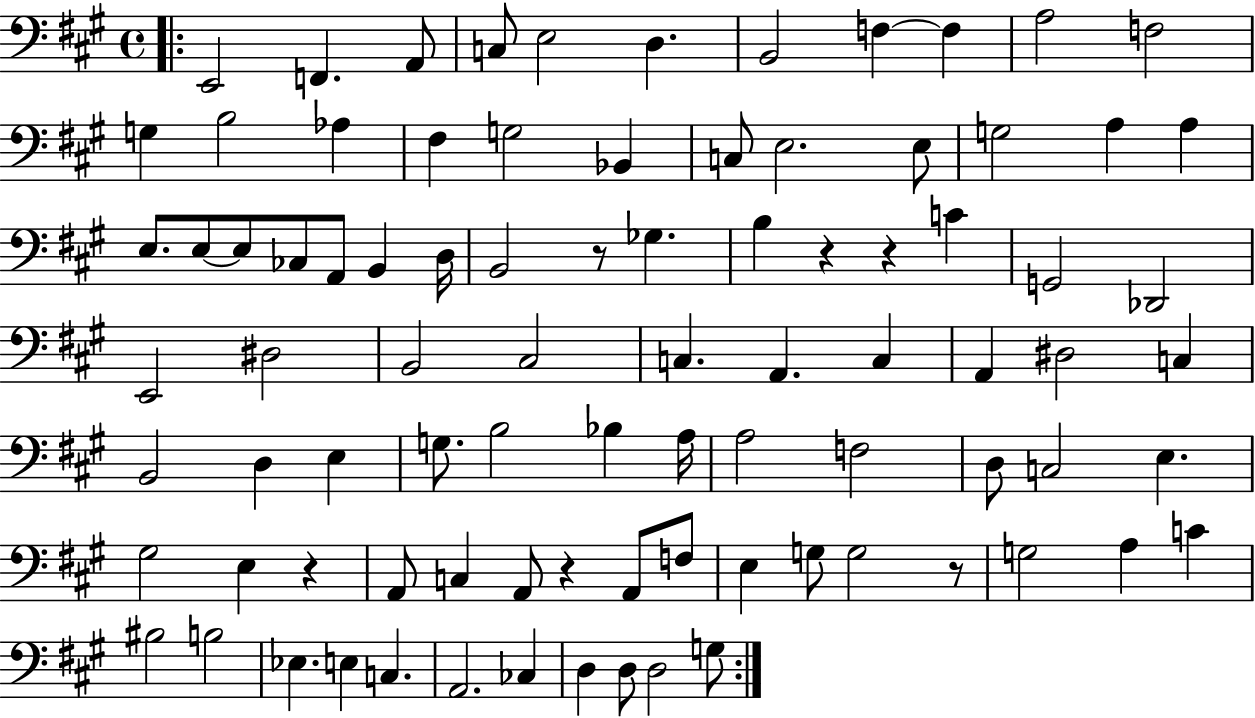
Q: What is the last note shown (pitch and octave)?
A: G3